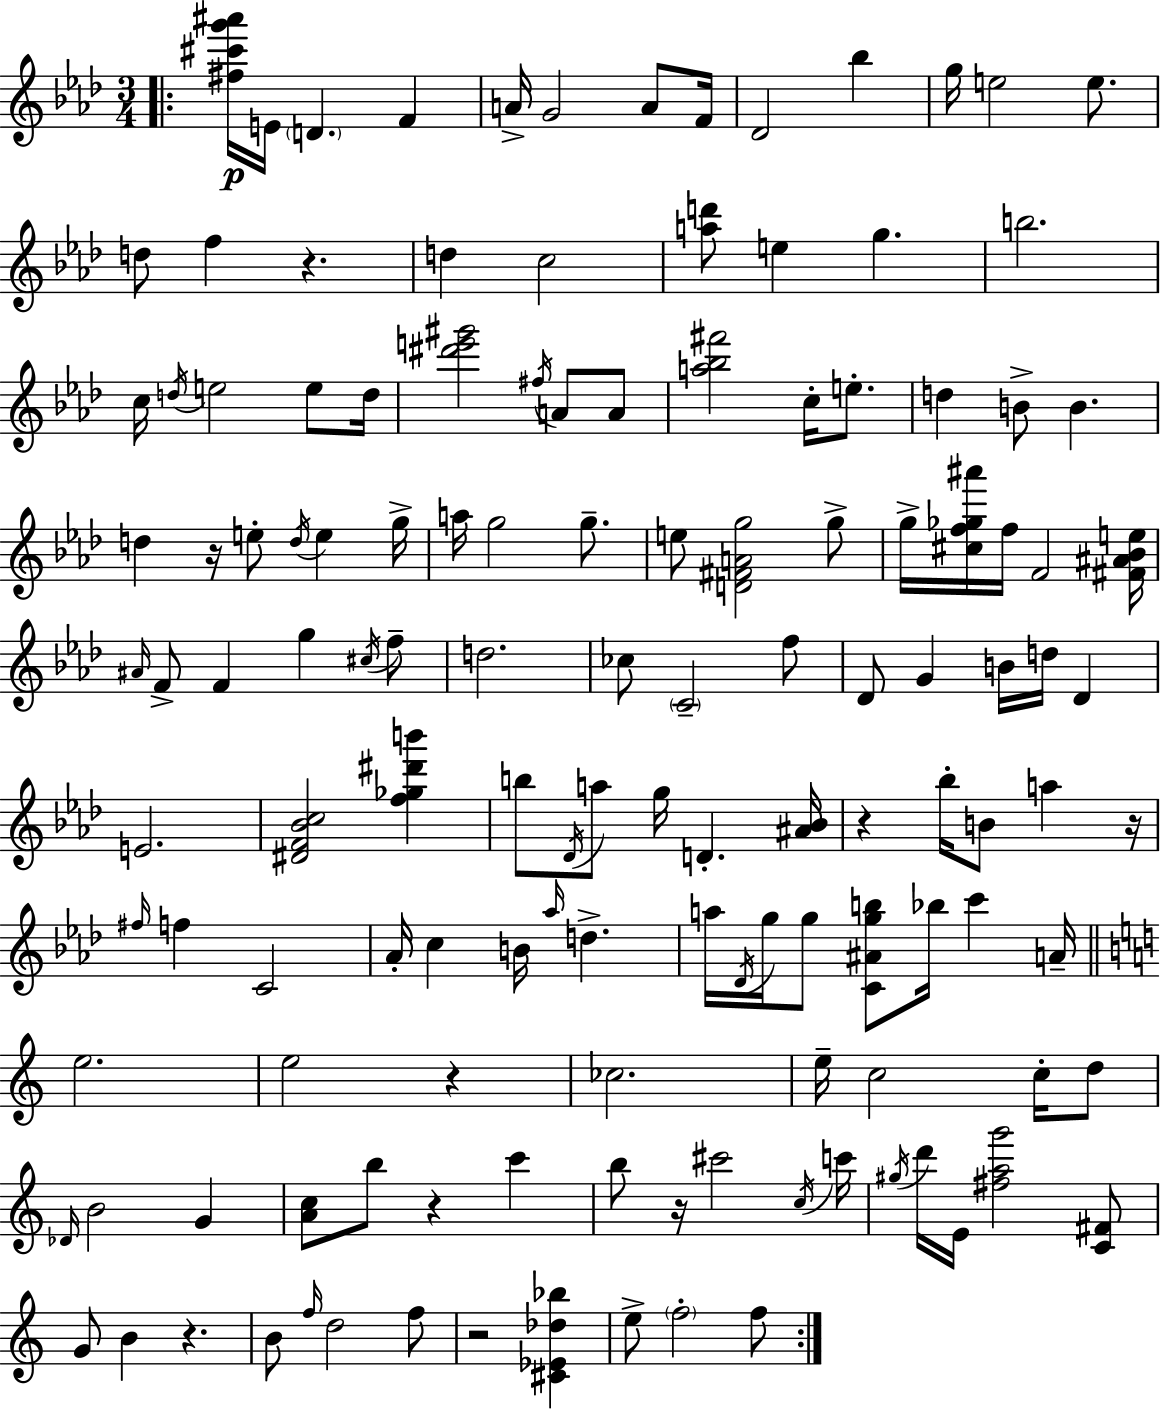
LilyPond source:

{
  \clef treble
  \numericTimeSignature
  \time 3/4
  \key aes \major
  \repeat volta 2 { \bar ".|:" <fis'' cis''' g''' ais'''>16\p e'16 \parenthesize d'4. f'4 | a'16-> g'2 a'8 f'16 | des'2 bes''4 | g''16 e''2 e''8. | \break d''8 f''4 r4. | d''4 c''2 | <a'' d'''>8 e''4 g''4. | b''2. | \break c''16 \acciaccatura { d''16 } e''2 e''8 d''16 | <dis''' e''' gis'''>2 \acciaccatura { fis''16 } a'8 a'8 | <a'' bes'' fis'''>2 c''16-. e''8.-. | d''4 b'8-> b'4. | \break d''4 r16 e''8-. \acciaccatura { d''16 } e''4 g''16-> | a''16 g''2 g''8.-- | e''8 <d' fis' a' g''>2 g''8-> | g''16-> <cis'' f'' ges'' ais'''>16 f''16 f'2 <fis' ais' bes' e''>16 | \break \grace { ais'16 } f'8-> f'4 g''4 \acciaccatura { cis''16 } f''8-- | d''2. | ces''8 \parenthesize c'2-- f''8 | des'8 g'4 b'16 d''16 des'4 | \break e'2. | <dis' f' bes' c''>2 <f'' ges'' dis''' b'''>4 | b''8 \acciaccatura { des'16 } a''8 g''16 d'4.-. <ais' bes'>16 | r4 bes''16-. b'8 a''4 r16 | \break \grace { fis''16 } f''4 c'2 | aes'16-. c''4 b'16 \grace { aes''16 } d''4.-> | a''16 \acciaccatura { des'16 } g''16 g''8 <c' ais' g'' b''>8 bes''16 c'''4 a'16-- | \bar "||" \break \key c \major e''2. | e''2 r4 | ces''2. | e''16-- c''2 c''16-. d''8 | \break \grace { des'16 } b'2 g'4 | <a' c''>8 b''8 r4 c'''4 | b''8 r16 cis'''2 \acciaccatura { c''16 } c'''16 | \acciaccatura { gis''16 } d'''16 e'16 <fis'' a'' g'''>2 <c' fis'>8 | \break g'8 b'4 r4. | b'8 \grace { f''16 } d''2 f''8 | r2 <cis' ees' des'' bes''>4 | e''8-> \parenthesize f''2-. f''8 | \break }
}